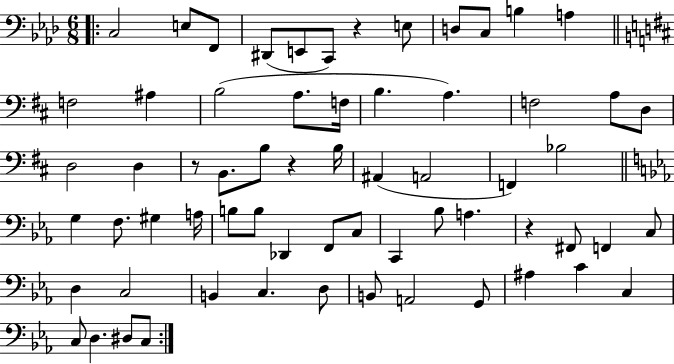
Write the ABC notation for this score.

X:1
T:
M:6/8
L:1/8
K:Ab clef=bass
|: C,4 =E, F,, | (^D,, =E,, C,,) z2 =E, | =D, C, =B,2 =A,2 ||
K:D clef=bass
=F,4 ^A,2 | (B,4 A,3/2 =F,/2 | B,3 A,3) | =F,4 A, D, |
D,4 D,2 | z B,,3/2 B, z2 B,/2 | (^A,,2 =A,,4 | =F,,2) _B,4 ||
K:Eb clef=bass
G,2 F,3/2 ^G,2 =A,/2 | =B, =B, _D,,2 F,, C, | C,,2 B, =A,3 | z2 ^F,, =F,,2 C, |
D,2 C,4 | =B,,2 C,3 D, | =B,, =A,,4 G,, | ^A,2 C2 C,2 |
C, D,3 ^D, C, :|